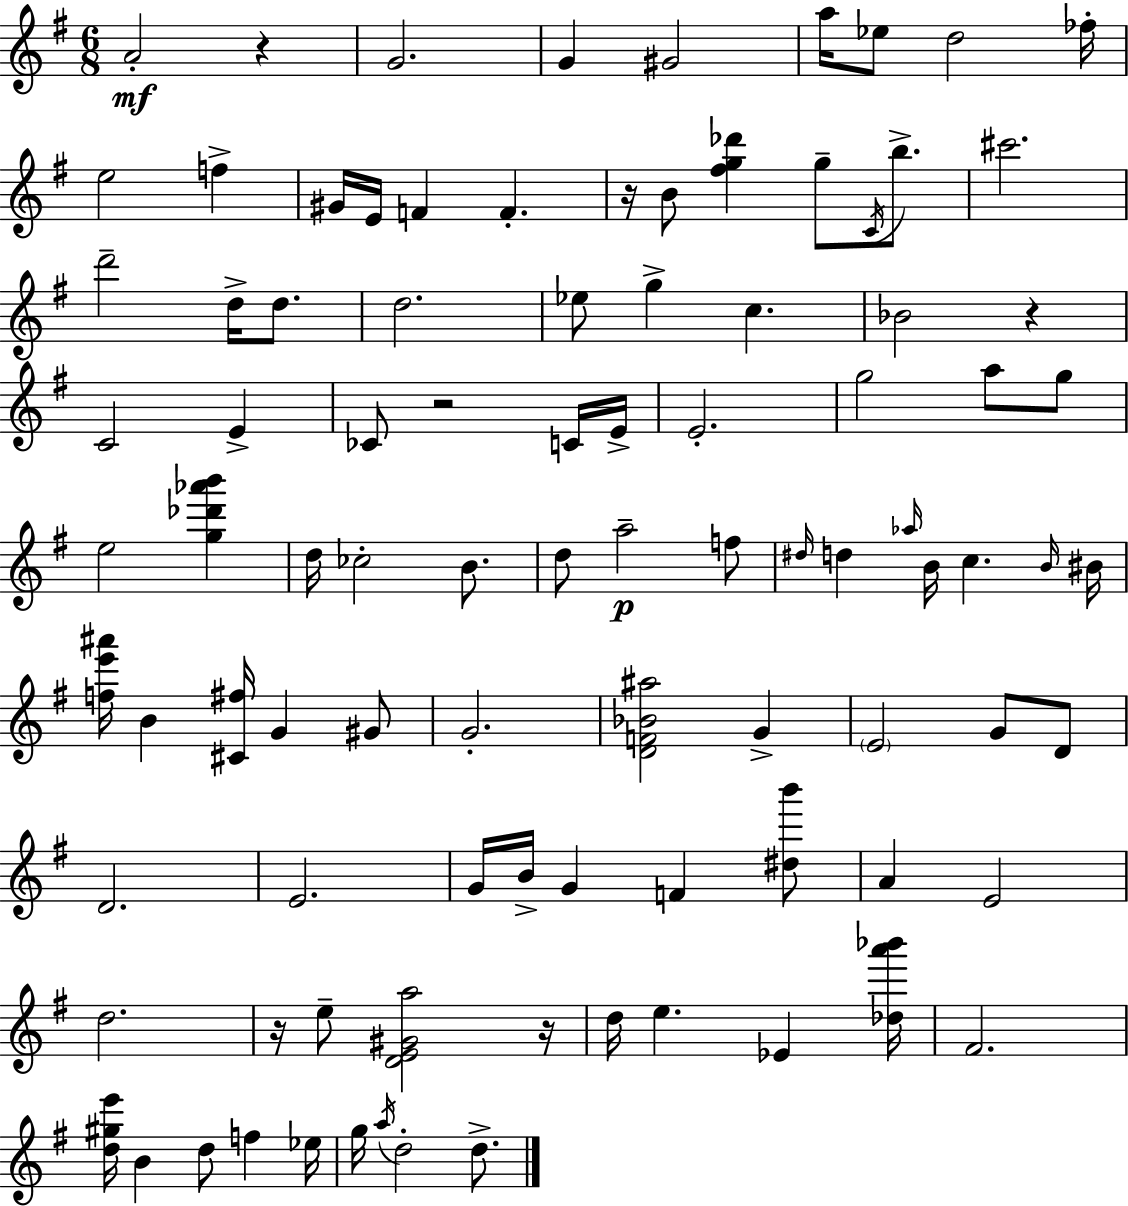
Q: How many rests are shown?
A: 6